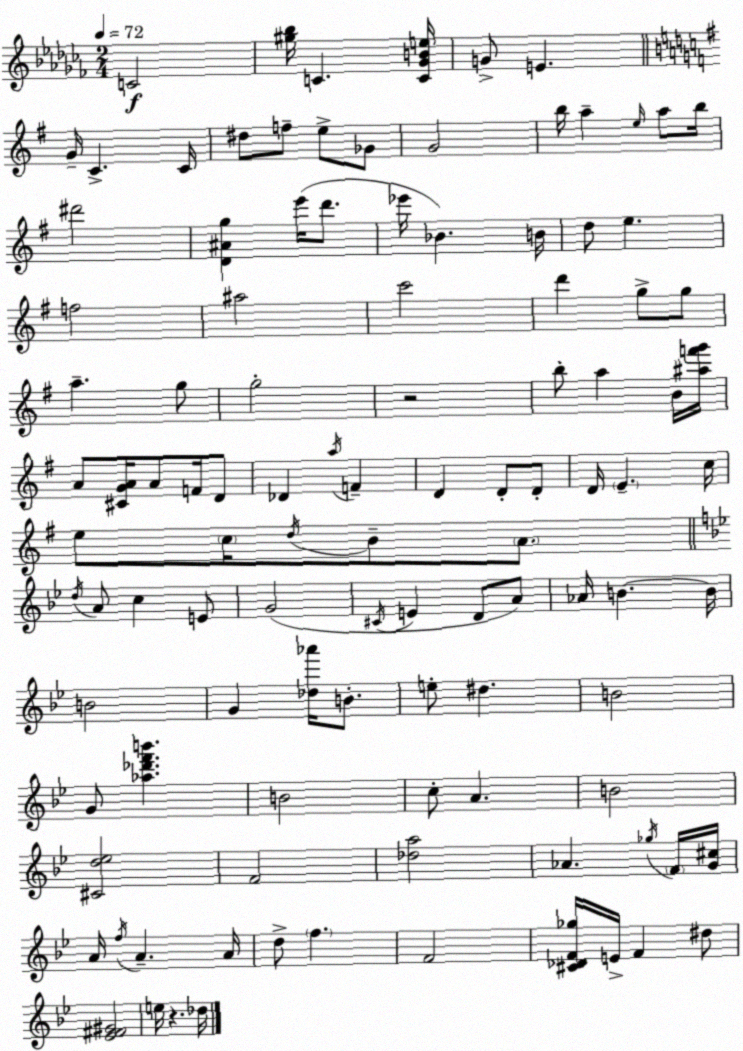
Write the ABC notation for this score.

X:1
T:
M:2/4
L:1/8
Q:1/4=72
K:Abm
!f!=C4 | [^gb]/2 =C3 [=C_G=B=e]/2 | !accent!=G =E3 ||
K:G
!tenuto!G/2 !accent!C3 C/2 | ^d !tenuto!=f !accent!e _G | G4 | b/2 !tenuto!a2 {e/2} a b/2 |
^d'4 | [D^Ag]2 (e'/2 d'3/2 | _e'/2 _B3) =B/2 | d e3 |
=f4 | ^a4 | c'4 | d'2 !accent!g g |
!tenuto!a3 g | .g4 | z4 | .b a2 B/2 [^a=f'g']/2 |
A [^CGA]/2 A =F/2 D | _D2 {/a/2} !tenuto!=F2 | D2 .D .D | D/2 !tenuto!E3 c/2 |
e c/2 {/d/2} !tenuto!B A3/2 ||
K:Bb
{/d/2} A c2 =E | (G4 | {/^C/2} =E2 D A) | _A/2 =B3- =B/2 |
=B4 | G2 [_d_a']/2 .=B3/2 | .=e ^d3 | =B4 |
G [_a_d'f'=b']3 | =B4 | .c A3 | =B4 |
[^Cde]4 | F4 | [_da]4 | _A3 {/_g/2} F/2 [=G^c]/2 |
A/2 {/f/2} !tenuto!A3 A/2 | !accent!d f3 | F4 | [^C_DF_g]/2 !accent!=E/2 F2 ^d |
[E^F^G]4 | =e/2 z3 _d/2 |]